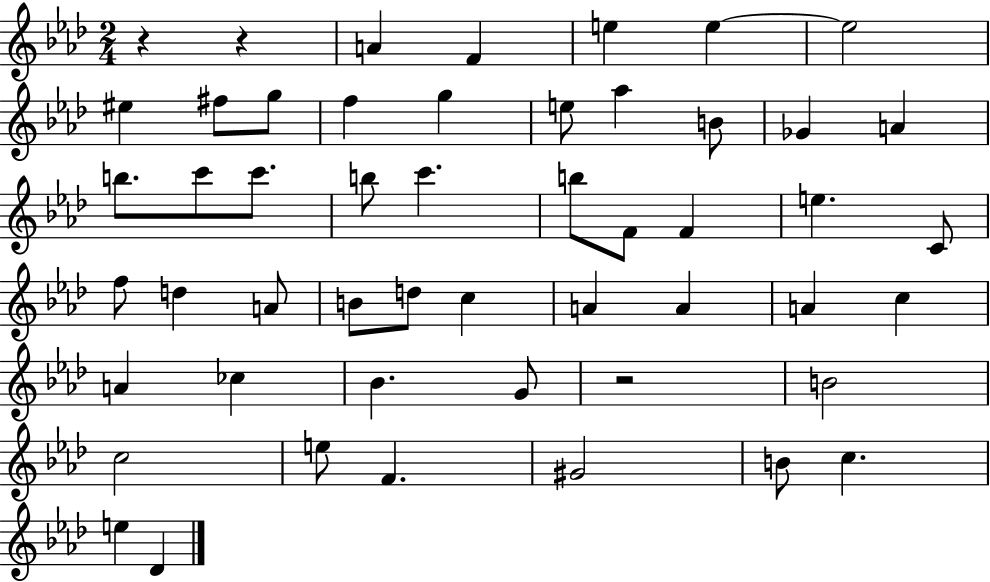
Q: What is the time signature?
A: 2/4